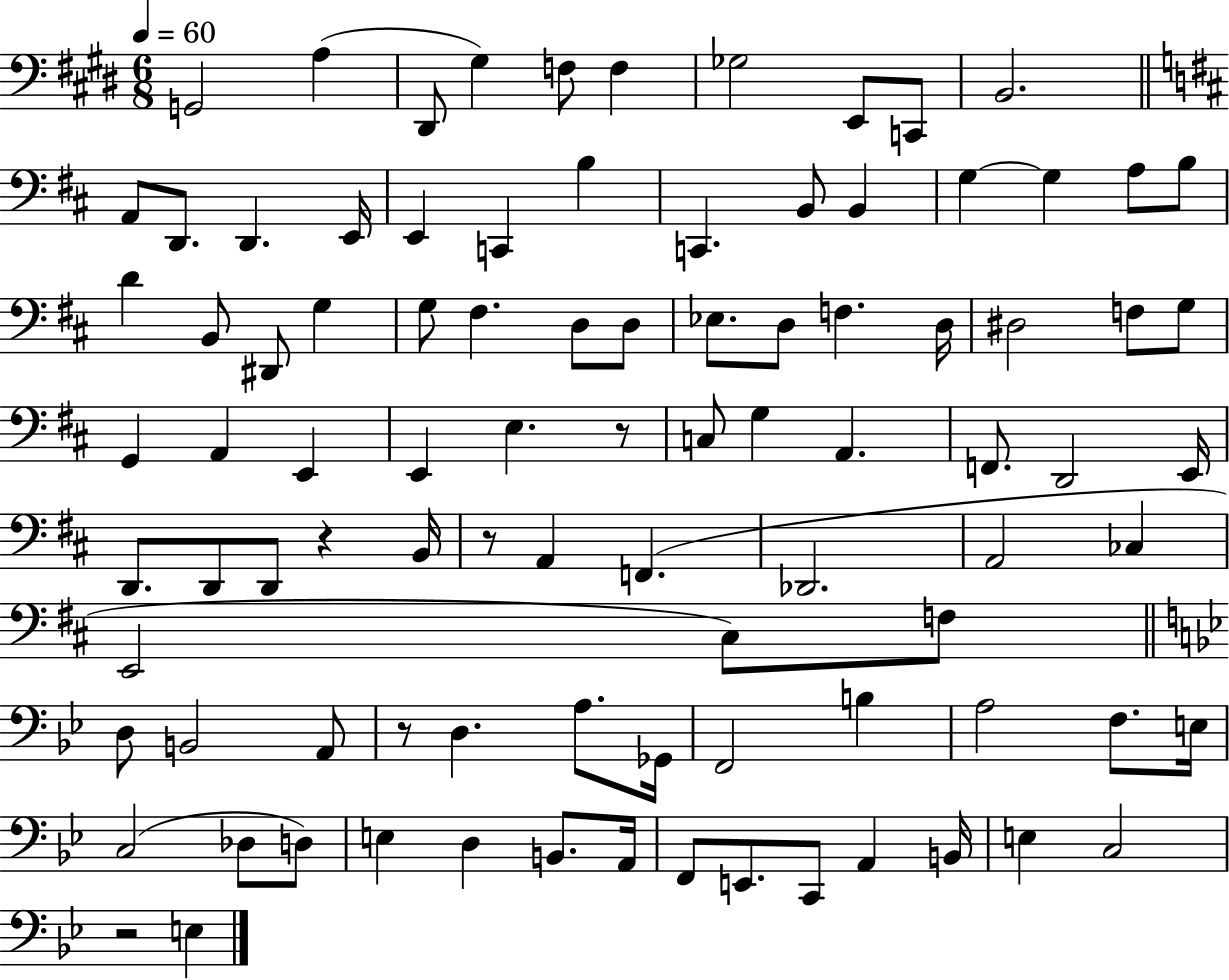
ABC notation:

X:1
T:
M:6/8
L:1/8
Q:1/4=60
K:E clef=bass
=G,,4 (A,2 | D,, G,2) =F, =F,2 | _G,4 E,, =C,, | B,,6 ||
K:D clef=bass
A,, D,,3/2 D,,3 E,,/2 | E,,2 =C,,2 B,2 | =C,,3 B,, B,,2 | G,2- G,2 A, B, |
D2 B,, ^D,, G,2 | G, F,3 D, D, | _E,3/2 D, =F,3 D,/2 | ^D,4 =F, G, |
G,,2 A,,2 E,,2 | E,,2 E,3 z | =C, G,2 A,,3 | =F,,3/2 D,,4 E,,/2 |
D,,3/2 D,, D,, z2 B,,/2 | z A,,2 (=F,,3 | _D,,6 | A,,4 _C,2 |
E,,4 C,) =F, ||
K:Gm clef=bass
D, =B,,4 A,, | z D,3 A,3/2 _G,,/2 | F,,4 =B,2 | A,4 F,3/2 =E,/2 |
(C,4 _D, =D,) | =E,2 D,2 =B,,3/2 A,,/2 | F,, =E,,3/2 C,, A,,2 =B,,/2 | =E,2 C,4 |
z4 =E,2 |]